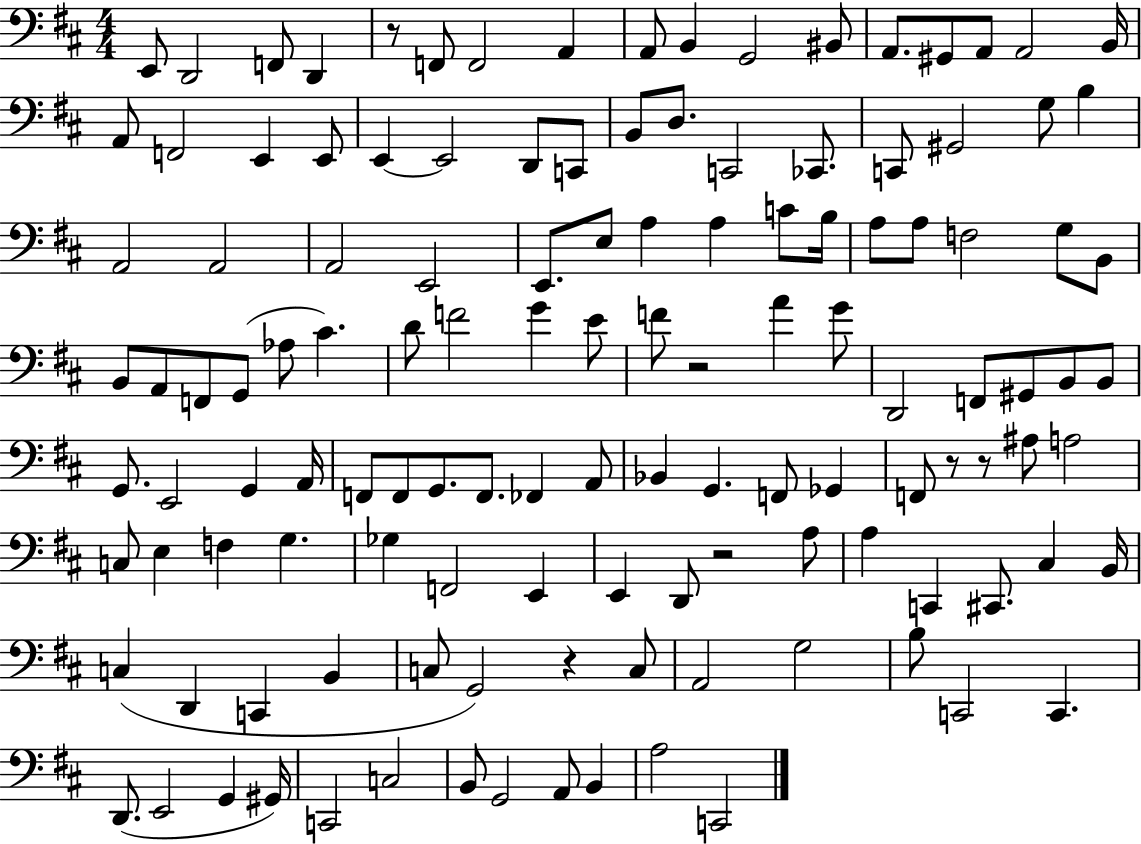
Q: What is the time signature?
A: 4/4